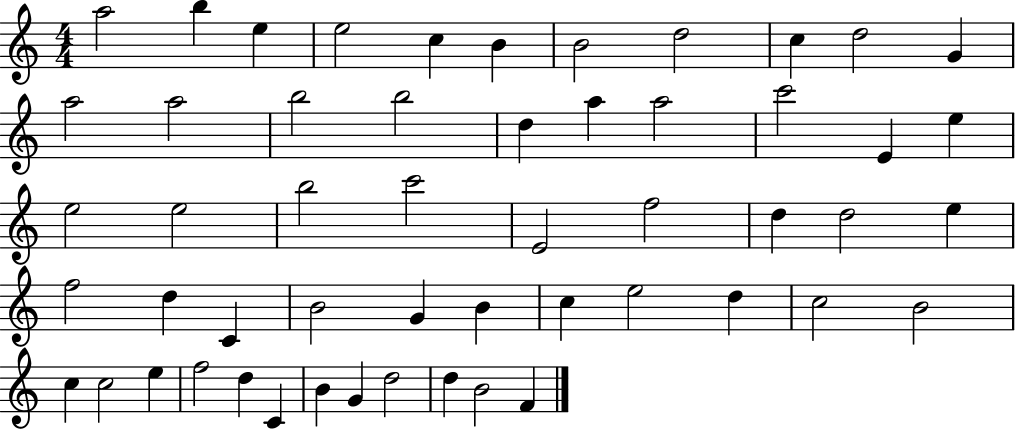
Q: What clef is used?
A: treble